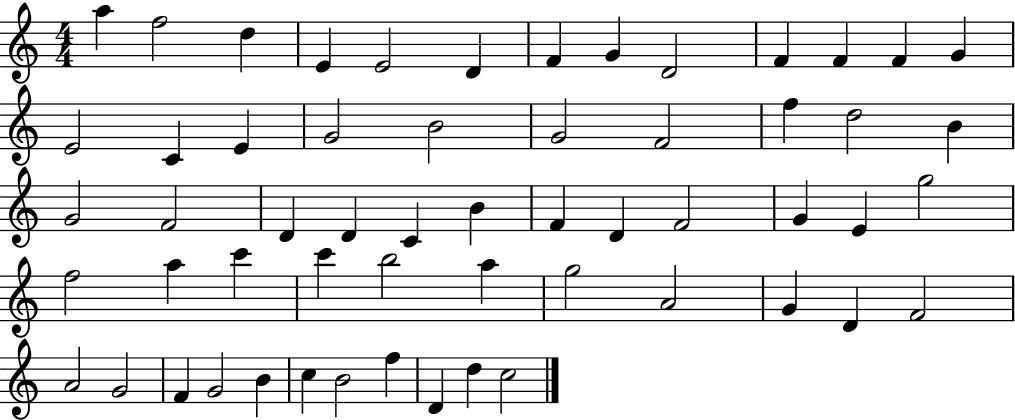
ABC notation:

X:1
T:
M:4/4
L:1/8
K:C
a2 f4 d2 | E2 E4 D2 | F2 G2 D4 | F2 F2 F2 G2 |
E4 C2 E2 | G4 B4 | G4 F4 | f2 d4 B2 |
G4 F4 | D2 D2 C2 B2 | F2 D2 F4 | G2 E2 g4 |
f4 a2 c'2 | c'2 b4 a2 | g4 A4 | G2 D2 F4 |
A4 G4 | F2 G4 B2 | c2 B4 f2 | D2 d2 c4 |]